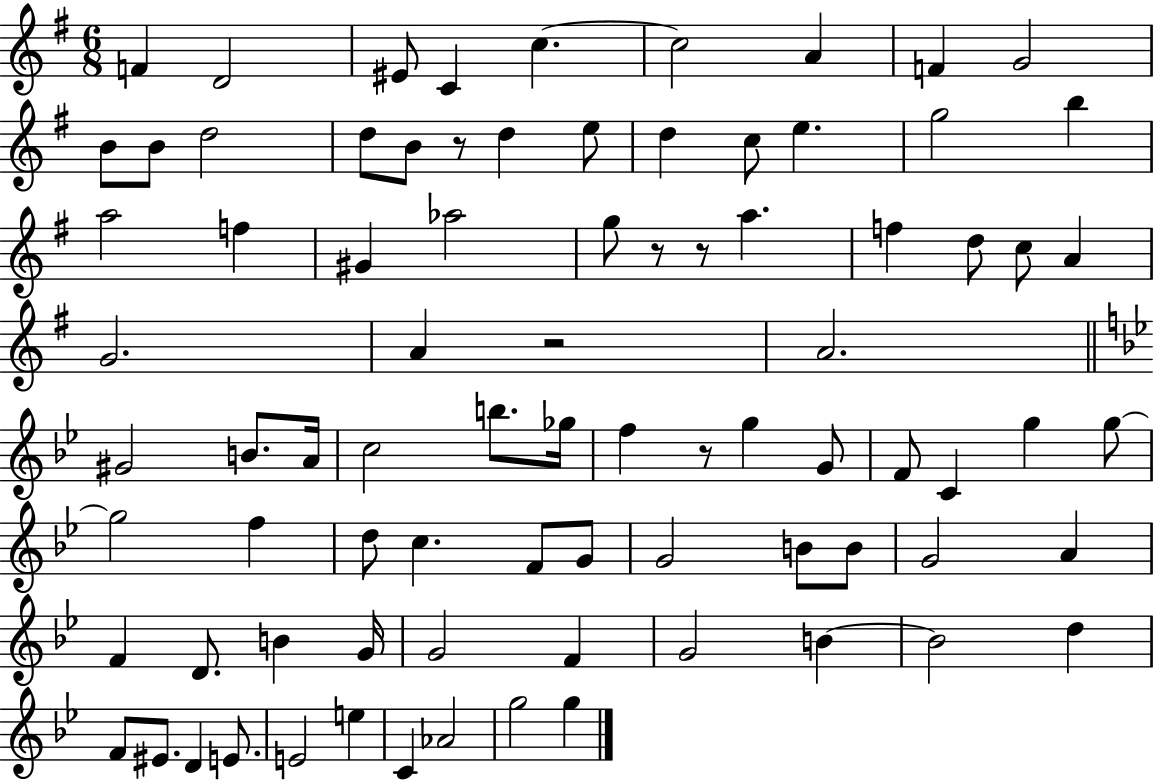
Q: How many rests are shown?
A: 5